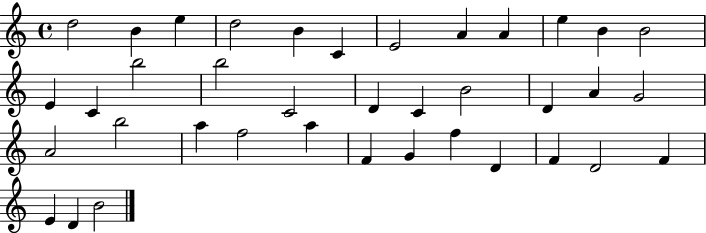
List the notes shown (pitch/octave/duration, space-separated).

D5/h B4/q E5/q D5/h B4/q C4/q E4/h A4/q A4/q E5/q B4/q B4/h E4/q C4/q B5/h B5/h C4/h D4/q C4/q B4/h D4/q A4/q G4/h A4/h B5/h A5/q F5/h A5/q F4/q G4/q F5/q D4/q F4/q D4/h F4/q E4/q D4/q B4/h